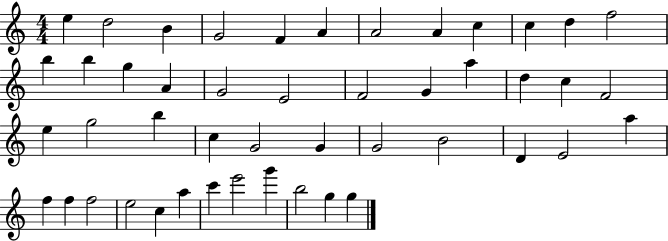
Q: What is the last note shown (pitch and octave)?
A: G5